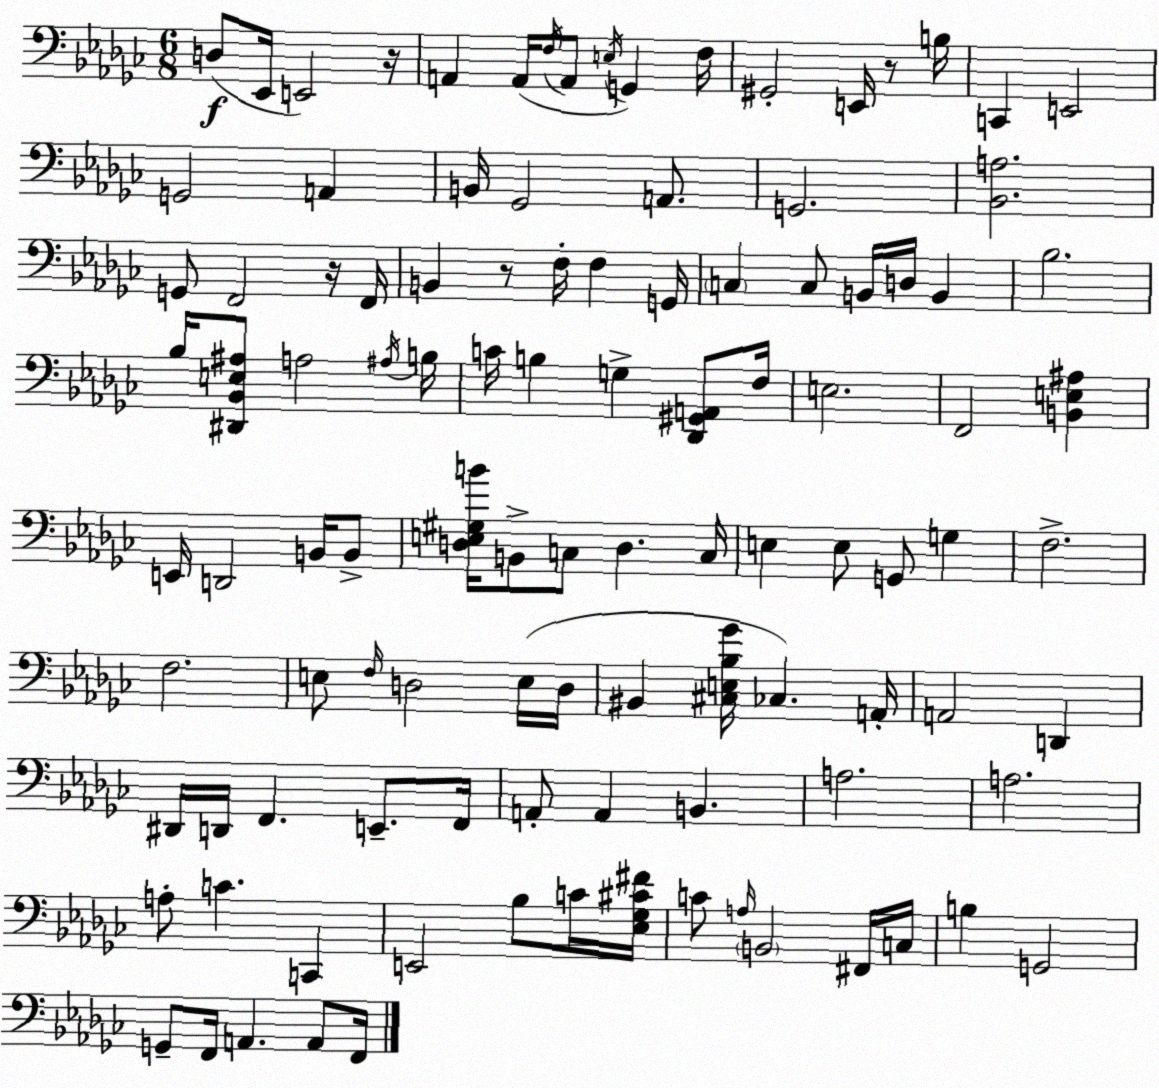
X:1
T:
M:6/8
L:1/8
K:Ebm clef=bass
(!f!=D, E,,/2 =E,,4) z/2 | =A,,2 (=A,,/2 {/F,/2} =A,, {/=E,/2} =G,,2) F,/2 | .^G,,4 =E,,/2 z =B,/2 | =C,,2 =E,,4 |
=G,,4 =A,,2 | =B,,/2 G,,4 =A,,3/2 | =G,,6 | [B,,=A,]6 |
=G,, F,,4 z/2 F,,/2 | =B,,2 z .F,/2 F,2 =G,,/2 | =C,2 =C, =B,,/2 =D,/2 =B,,2 | B,6 |
B,/2 [^D,,B,,=E,^A,] =A,4 {/^A,/2} =B,/2 | =C/2 =B,2 !accent!=G,2 [D,,^G,,=A,,] F,/2 | =E,6 | F,,4 [=B,,=E,^A,]2 |
=E,,/2 =D,,4 =B,,/2 !accent!=B,, | [=D,=E,^G,=B]/2 !accent!=B,, =C, =D,3 =C,/2 | =E,2 =E, =G,, =G,2 | !accent!F,6 |
F,6 | =E, {F,/2} =D,4 (=E,/2 =D,/2 | ^B,,2 [^C,=E,_B,G]/2 _C,3) .=A,,/2 | =A,,4 =D,,2 |
^D,,/2 =D,,/2 F,,3 !tenuto!=E,,3/2 F,,/2 | .=A,, =A,,2 =B,,3 | =A,6 | =A,6 |
.=A, =C3 =C,,2 | =E,,4 B, =C/2 [_E,G,^C^F]/2 | =C {=A,/2} =B,,4 ^F,,/2 =C,/2 | =B,2 =G,,4 |
!tenuto!=G,, F,,/2 =A,,3 =A,, F,,/2 |]